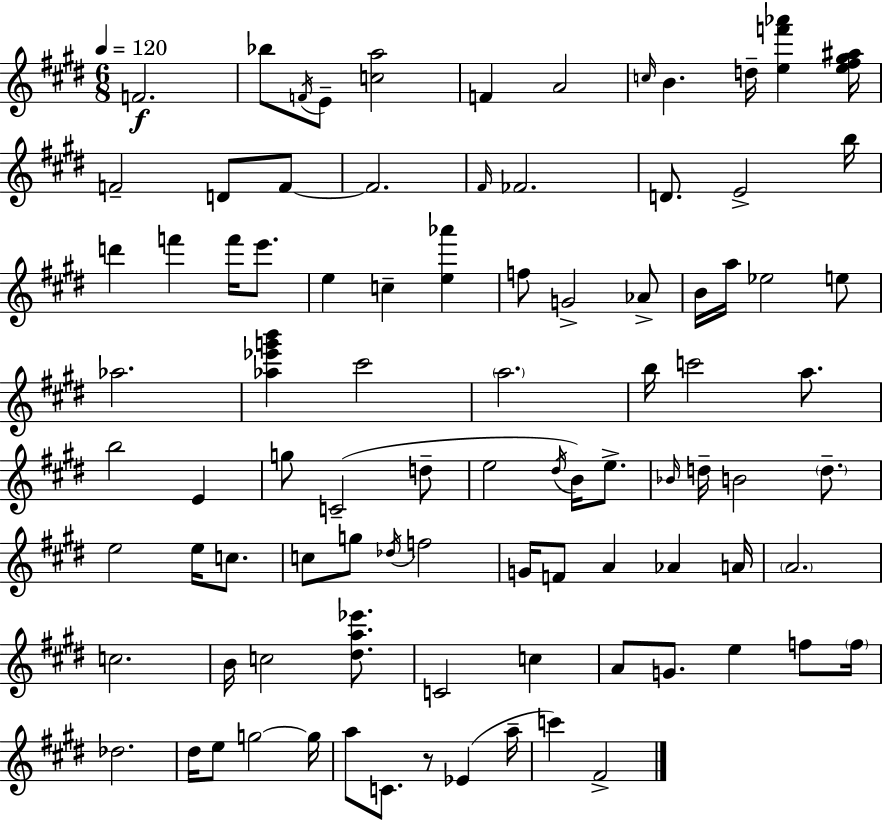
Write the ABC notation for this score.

X:1
T:
M:6/8
L:1/8
Q:1/4=120
K:E
!f!=F6 | _b {/=F/2} !tenuto!E [=ca]4 | =F2 A4 | {=c/2} B3 !tenuto!=d/2 [e=f'_a']2 [e^fg^a]/2 |
!tenuto!=F4 =D =F- | =F6 | {F/2} _F6 | =D3/2 !accent!E4 b/2 |
=d'2 =f'2 =f'/2 e'3/2 | e2 !tenuto!=c2 [e_a']2 | =f !accent!=G4 !accent!_A | B/2 a/2 _e4 =e |
_a6 | [_a_e'=g'b']2 c'4 | a6 | b/2 =c'4 a3/2 |
b4 E2 | =g (!tenuto!=C4 !tenuto!=d | e4 {/d/2} B/2) !accent!e3/2 | {_B/2} !tenuto!=d/2 =B4 !tenuto!=d3/2 |
e4 e/2 =c3/2 | =c =g {/_d/2} =f4 | =G/2 =F A2 _A2 =A/2 | A6 |
=c6 | B/2 =c4 [da_e']3/2 | =C4 =c2 | A =G3/2 e2 =f =f/2 |
_d6 | d/2 e =g4- =g/2 | a =C3/2 z (_E2 !tenuto!a/2 | =c'2) !accent!F4 |]